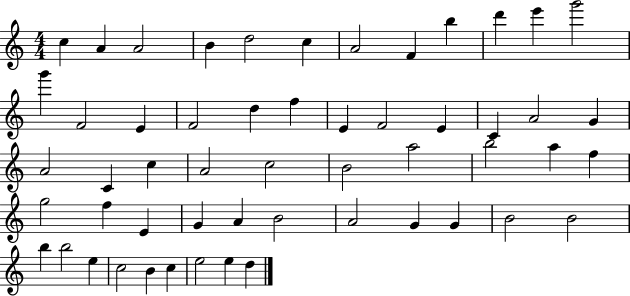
{
  \clef treble
  \numericTimeSignature
  \time 4/4
  \key c \major
  c''4 a'4 a'2 | b'4 d''2 c''4 | a'2 f'4 b''4 | d'''4 e'''4 g'''2 | \break g'''4 f'2 e'4 | f'2 d''4 f''4 | e'4 f'2 e'4 | c'4 a'2 g'4 | \break a'2 c'4 c''4 | a'2 c''2 | b'2 a''2 | b''2 a''4 f''4 | \break g''2 f''4 e'4 | g'4 a'4 b'2 | a'2 g'4 g'4 | b'2 b'2 | \break b''4 b''2 e''4 | c''2 b'4 c''4 | e''2 e''4 d''4 | \bar "|."
}